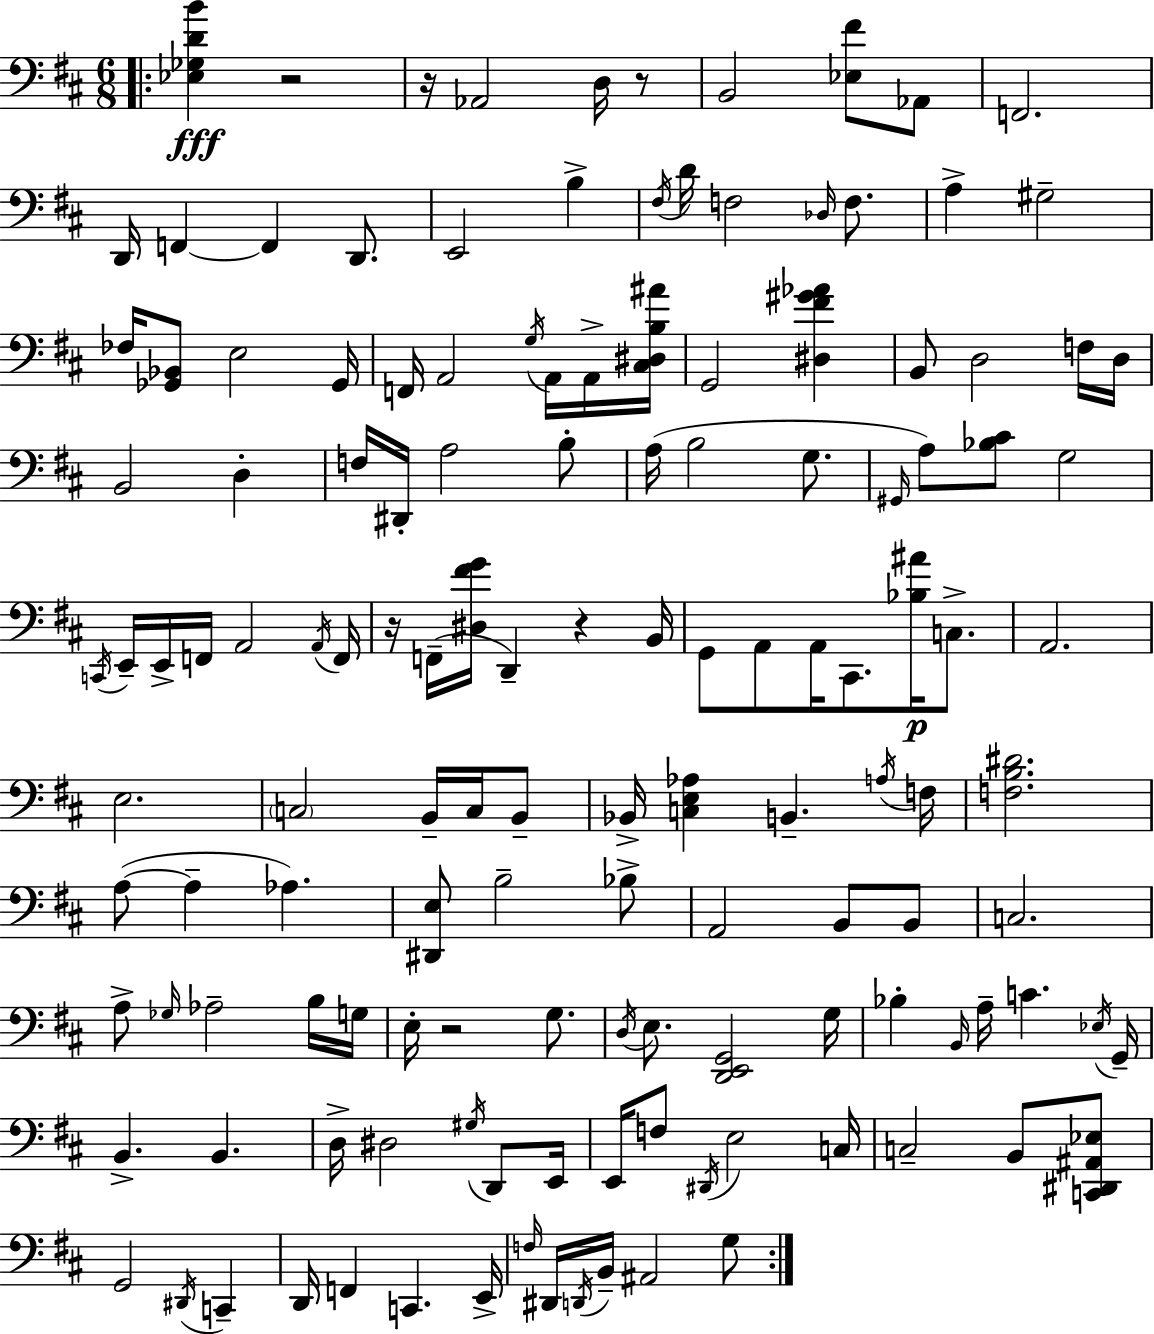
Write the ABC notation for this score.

X:1
T:
M:6/8
L:1/8
K:D clef=bass
|: !fff![_E,_G,DB]2 z4 | z/2 _A,,4 D,/2 z | B,,4 [_E,F] _A,, | =F,,6 |
D,,/2 =F,,2- =F,,2 D,,3/2 | E,,4 !accent!B,2 | {/F,/2} D/2 =F,4 {_D,/2} =F,3/2 | !accent!A,2 !tenuto!^G,4 |
_F,/2 [_G,,_B,,] E,4 _G,,/2 | =F,,/2 A,,4 {/G,/2} A,,/2 !accent!A,,/2 [C,^D,B,^A]/2 | G,,4 [^D,F^G_A]2 | B,, D,4 =F,/2 D,/2 |
B,,4 .D,2 | =F,/2 .^D,,/2 A,4 .B, | (A,/2 B,4 G,3/2 | {^G,,/2} A,) [_B,C] =G,4 |
{/=C,,/2} !tenuto!E,,/2 !accent!E,,/2 =F,,/2 A,,4 {/A,,/2} =F,,/2 | z/2 (!tenuto!=F,,/2 [^D,^FG]/2 !tenuto!=D,,2) z2 B,,/2 | G,, A,, A,,/2 C,,3/2 !p![_B,^A]/2 !accent!=C,3/2 | A,,6 |
E,6 | =C,4 !tenuto!B,,/2 =C,/2 !tenuto!B,, | !accent!_B,,/2 [=C,E,_A,]2 !tenuto!=B,,3 {/=A,/2} =F,/2 | [=F,B,^D]6 |
(A,- !tenuto!A,2 _A,3) | [^D,,E,] !tenuto!B,4 !accent!_B, | A,,4 B,, B,, | =C,6 |
!accent!A, {_G,/2} !tenuto!_A,4 B,/2 =G,/2 | .E,/2 z4 G,3/2 | {/D,/2} E,3/2 [D,,E,,G,,]4 G,/2 | ._B,2 {=B,,/2} !tenuto!A,/2 =C3 {/_E,/2} !tenuto!G,,/2 |
!accent!B,,3 B,,3 | !accent!D,/2 ^D,4 {/^G,/2} =D,, E,,/2 | E,,/2 =F, {/^D,,/2} E,4 =C,/2 | !tenuto!=C,4 B,, [=C,,^D,,^A,,_E,] |
G,,4 {/^D,,/2} !tenuto!=C,,2 | D,,/2 =F,,2 =C,,3 !accent!E,,/2 | {=F,/2} ^D,,/2 {/=D,,/2} !tenuto!B,,/2 ^A,,4 G, :|